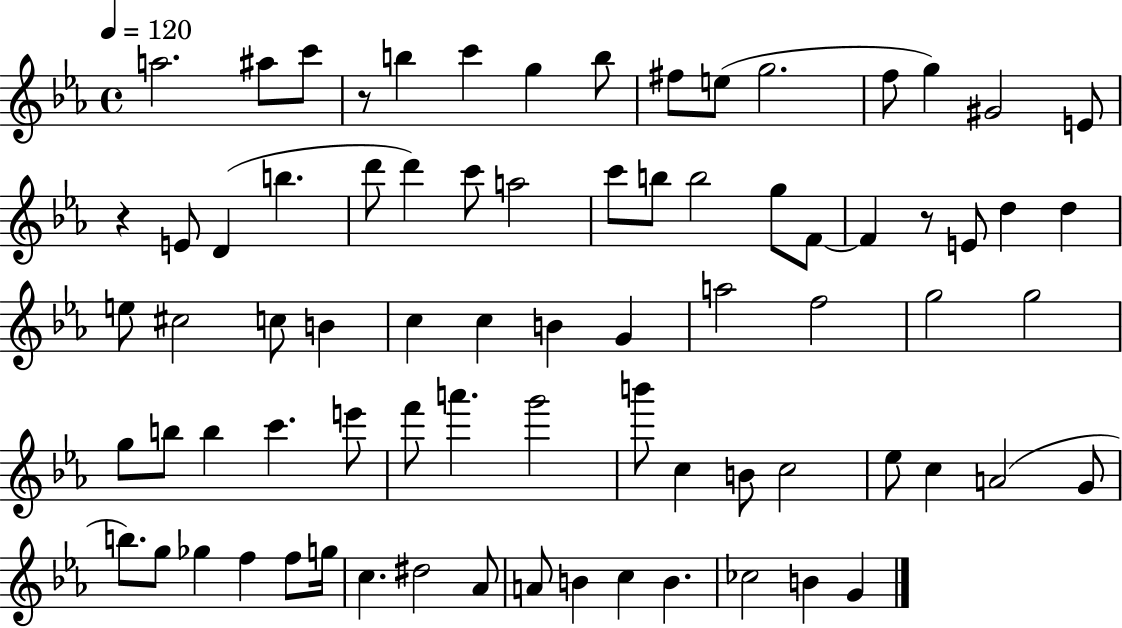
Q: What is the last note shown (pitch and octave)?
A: G4